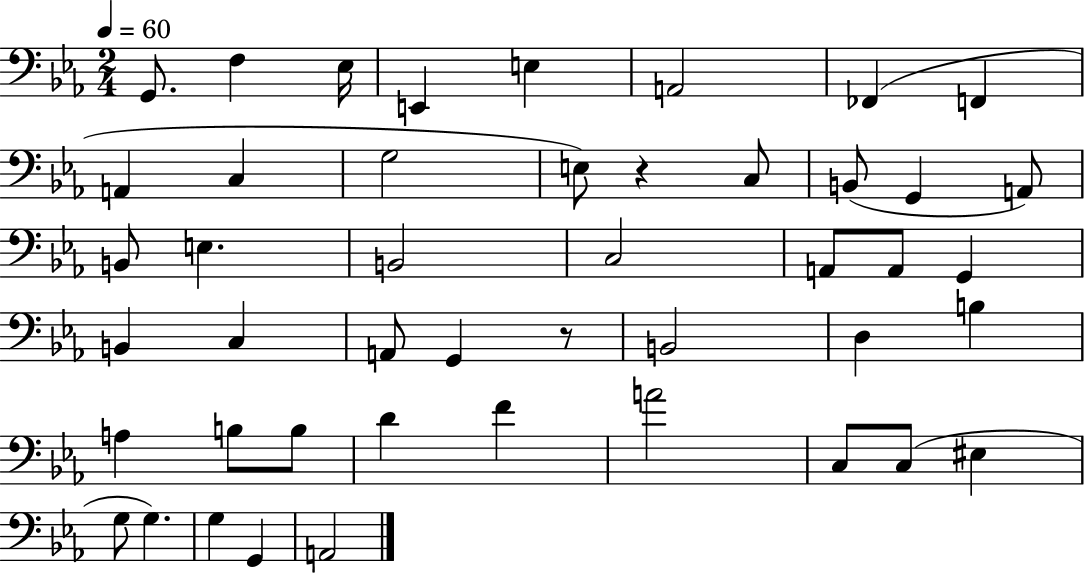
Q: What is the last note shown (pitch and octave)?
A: A2